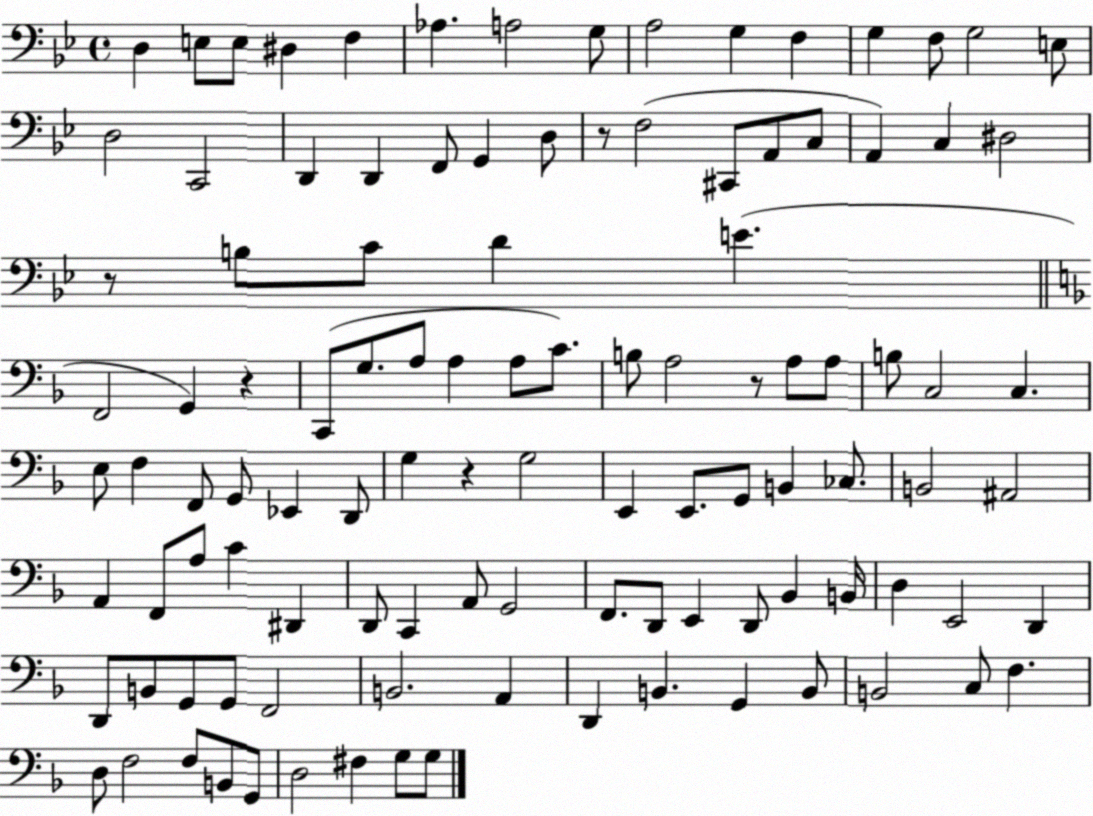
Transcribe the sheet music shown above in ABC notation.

X:1
T:
M:C
L:1/8
K:Bb clef=bass
D,2 =E, =E, ^D,2 F,2 | _A,3 =A,4 G, | A,4 G,2 F,2 | G,2 F, G,4 =E, |
D,4 C,,4 | D,,2 D,,2 F,, G,,2 D, | z (F,4 ^C,, A,, =C, | A,,2) C,2 ^D,4 |
z =B, C D2 (=E3 ||
K:Dm clef=bass
F,,4 G,,2) z2 | (C,, G,3/2 A, A,2 A, C3/2) | =B, A,4 z A, A, | =B, C,4 C,3 |
E, F,2 F,, G,, _E,,2 D,, | G,2 z2 G,4 | E,,2 E,,3/2 G,, =B,,2 _C,3/2 | =B,,4 ^A,,4 |
A,,2 F,, A, C2 ^D,,2 | D,, C,,2 A,, G,,4 | F,,3/2 D,, E,,2 D,, B,,2 =B,,/2 | D,2 E,,4 D,,2 |
D,, =B,, G,, G,, F,,4 | =B,,6 A,,2 | D,,2 =B,,3 G,,2 =B,, | =B,,4 C, F,3 |
D, F,4 F, =B,, G,, | D,4 ^F,2 G, G, |]